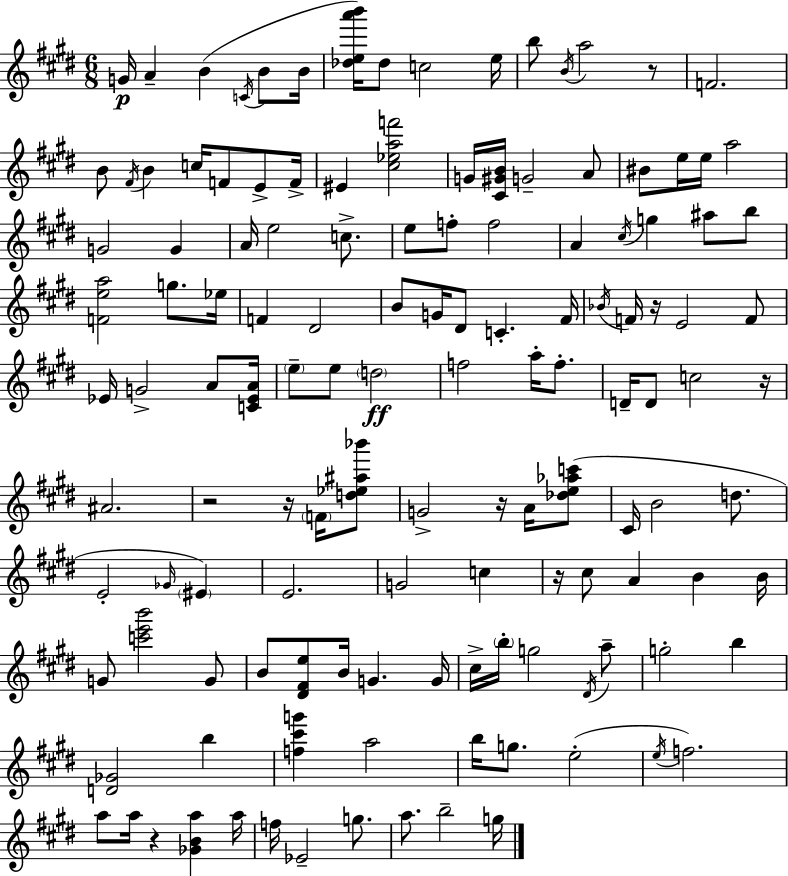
{
  \clef treble
  \numericTimeSignature
  \time 6/8
  \key e \major
  g'16\p a'4-- b'4( \acciaccatura { c'16 } b'8 b'16 | <des'' e'' a''' b'''>16) des''8 c''2 e''16 | b''8 \acciaccatura { b'16 } a''2 r8 | f'2. | \break b'8 \acciaccatura { fis'16 } b'4 c''16 f'8 e'8-> f'16-> | eis'4 <cis'' ees'' a'' f'''>2 | g'16 <cis' gis' b'>16 g'2-- a'8 | bis'8 e''16 e''16 a''2 | \break g'2 g'4 | a'16 e''2 c''8.-> | e''8 f''8-. f''2 | a'4 \acciaccatura { cis''16 } g''4 ais''8 b''8 | \break <f' e'' a''>2 g''8. ees''16 | f'4 dis'2 | b'8 g'16 dis'8 c'4.-. fis'16 | \acciaccatura { bes'16 } f'16 r16 e'2 f'8 | \break ees'16 g'2-> a'8 <c' ees' a'>16 | \parenthesize e''8-- e''8 \parenthesize d''2\ff | f''2 a''16-. f''8.-. | d'16-- d'8 c''2 r16 | \break ais'2. | r2 r16 \parenthesize f'16 <d'' ees'' ais'' bes'''>8 | g'2-> r16 a'16 <des'' e'' aes'' c'''>8( | cis'16 b'2 d''8. | \break e'2-. \grace { ges'16 }) \parenthesize eis'4 | e'2. | g'2 c''4 | r16 cis''8 a'4 b'4 b'16 | \break g'8 <c''' e''' b'''>2 g'8 | b'8 <dis' fis' e''>8 b'16 g'4. g'16 | cis''16-> \parenthesize b''16-. g''2 \acciaccatura { dis'16 } a''8-- | g''2-. b''4 | \break <d' ges'>2 b''4 | <f'' cis''' g'''>4 a''2 | b''16 g''8. e''2-.( | \acciaccatura { e''16 } f''2.) | \break a''8 a''16 r4 <ges' b' a''>4 a''16 | f''16 ees'2-- g''8. | a''8. b''2-- g''16 | \bar "|."
}